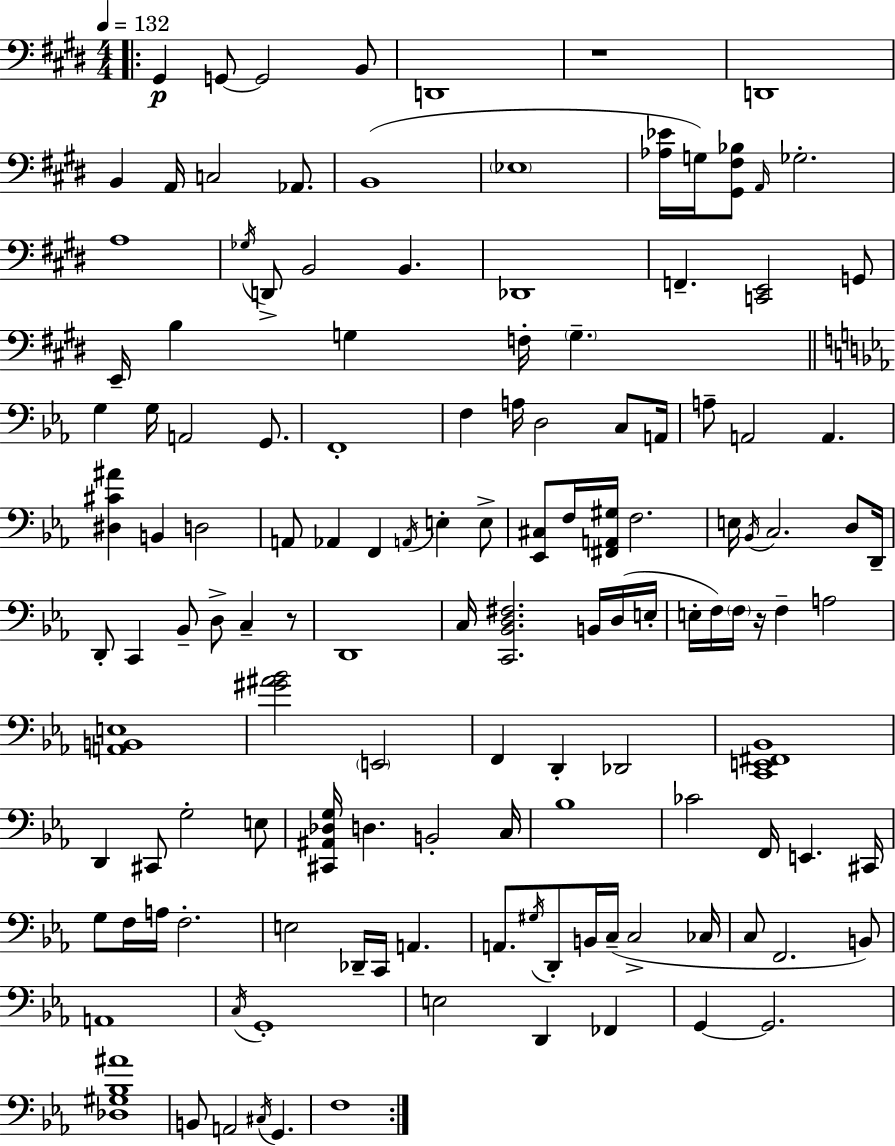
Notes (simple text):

G#2/q G2/e G2/h B2/e D2/w R/w D2/w B2/q A2/s C3/h Ab2/e. B2/w Eb3/w [Ab3,Eb4]/s G3/s [G#2,F#3,Bb3]/e {A2/s} Gb3/h. A3/w {Gb3/s} D2/e B2/h B2/q. Db2/w F2/q. [C2,E2]/h G2/e E2/s B3/q G3/q F3/s G3/q. G3/q G3/s A2/h G2/e. F2/w F3/q A3/s D3/h C3/e A2/s A3/e A2/h A2/q. [D#3,C#4,A#4]/q B2/q D3/h A2/e Ab2/q F2/q {A2/s} E3/q E3/e [Eb2,C#3]/e F3/s [F#2,A2,G#3]/s F3/h. E3/s {Bb2/s} C3/h. D3/e D2/s D2/e C2/q Bb2/e D3/e C3/q R/e D2/w C3/s [C2,Bb2,D3,F#3]/h. B2/s D3/s E3/s E3/s F3/s F3/s R/s F3/q A3/h [A2,B2,E3]/w [G#4,A#4,Bb4]/h E2/h F2/q D2/q Db2/h [C2,E2,F#2,Bb2]/w D2/q C#2/e G3/h E3/e [C#2,A#2,Db3,G3]/s D3/q. B2/h C3/s Bb3/w Cb4/h F2/s E2/q. C#2/s G3/e F3/s A3/s F3/h. E3/h Db2/s C2/s A2/q. A2/e. {G#3/s} D2/e B2/s C3/s C3/h Cb3/s C3/e F2/h. B2/e A2/w {C3/s} G2/w E3/h D2/q Fb2/q G2/q G2/h. [Db3,G#3,Bb3,A#4]/w B2/e A2/h {C#3/s} G2/q. F3/w